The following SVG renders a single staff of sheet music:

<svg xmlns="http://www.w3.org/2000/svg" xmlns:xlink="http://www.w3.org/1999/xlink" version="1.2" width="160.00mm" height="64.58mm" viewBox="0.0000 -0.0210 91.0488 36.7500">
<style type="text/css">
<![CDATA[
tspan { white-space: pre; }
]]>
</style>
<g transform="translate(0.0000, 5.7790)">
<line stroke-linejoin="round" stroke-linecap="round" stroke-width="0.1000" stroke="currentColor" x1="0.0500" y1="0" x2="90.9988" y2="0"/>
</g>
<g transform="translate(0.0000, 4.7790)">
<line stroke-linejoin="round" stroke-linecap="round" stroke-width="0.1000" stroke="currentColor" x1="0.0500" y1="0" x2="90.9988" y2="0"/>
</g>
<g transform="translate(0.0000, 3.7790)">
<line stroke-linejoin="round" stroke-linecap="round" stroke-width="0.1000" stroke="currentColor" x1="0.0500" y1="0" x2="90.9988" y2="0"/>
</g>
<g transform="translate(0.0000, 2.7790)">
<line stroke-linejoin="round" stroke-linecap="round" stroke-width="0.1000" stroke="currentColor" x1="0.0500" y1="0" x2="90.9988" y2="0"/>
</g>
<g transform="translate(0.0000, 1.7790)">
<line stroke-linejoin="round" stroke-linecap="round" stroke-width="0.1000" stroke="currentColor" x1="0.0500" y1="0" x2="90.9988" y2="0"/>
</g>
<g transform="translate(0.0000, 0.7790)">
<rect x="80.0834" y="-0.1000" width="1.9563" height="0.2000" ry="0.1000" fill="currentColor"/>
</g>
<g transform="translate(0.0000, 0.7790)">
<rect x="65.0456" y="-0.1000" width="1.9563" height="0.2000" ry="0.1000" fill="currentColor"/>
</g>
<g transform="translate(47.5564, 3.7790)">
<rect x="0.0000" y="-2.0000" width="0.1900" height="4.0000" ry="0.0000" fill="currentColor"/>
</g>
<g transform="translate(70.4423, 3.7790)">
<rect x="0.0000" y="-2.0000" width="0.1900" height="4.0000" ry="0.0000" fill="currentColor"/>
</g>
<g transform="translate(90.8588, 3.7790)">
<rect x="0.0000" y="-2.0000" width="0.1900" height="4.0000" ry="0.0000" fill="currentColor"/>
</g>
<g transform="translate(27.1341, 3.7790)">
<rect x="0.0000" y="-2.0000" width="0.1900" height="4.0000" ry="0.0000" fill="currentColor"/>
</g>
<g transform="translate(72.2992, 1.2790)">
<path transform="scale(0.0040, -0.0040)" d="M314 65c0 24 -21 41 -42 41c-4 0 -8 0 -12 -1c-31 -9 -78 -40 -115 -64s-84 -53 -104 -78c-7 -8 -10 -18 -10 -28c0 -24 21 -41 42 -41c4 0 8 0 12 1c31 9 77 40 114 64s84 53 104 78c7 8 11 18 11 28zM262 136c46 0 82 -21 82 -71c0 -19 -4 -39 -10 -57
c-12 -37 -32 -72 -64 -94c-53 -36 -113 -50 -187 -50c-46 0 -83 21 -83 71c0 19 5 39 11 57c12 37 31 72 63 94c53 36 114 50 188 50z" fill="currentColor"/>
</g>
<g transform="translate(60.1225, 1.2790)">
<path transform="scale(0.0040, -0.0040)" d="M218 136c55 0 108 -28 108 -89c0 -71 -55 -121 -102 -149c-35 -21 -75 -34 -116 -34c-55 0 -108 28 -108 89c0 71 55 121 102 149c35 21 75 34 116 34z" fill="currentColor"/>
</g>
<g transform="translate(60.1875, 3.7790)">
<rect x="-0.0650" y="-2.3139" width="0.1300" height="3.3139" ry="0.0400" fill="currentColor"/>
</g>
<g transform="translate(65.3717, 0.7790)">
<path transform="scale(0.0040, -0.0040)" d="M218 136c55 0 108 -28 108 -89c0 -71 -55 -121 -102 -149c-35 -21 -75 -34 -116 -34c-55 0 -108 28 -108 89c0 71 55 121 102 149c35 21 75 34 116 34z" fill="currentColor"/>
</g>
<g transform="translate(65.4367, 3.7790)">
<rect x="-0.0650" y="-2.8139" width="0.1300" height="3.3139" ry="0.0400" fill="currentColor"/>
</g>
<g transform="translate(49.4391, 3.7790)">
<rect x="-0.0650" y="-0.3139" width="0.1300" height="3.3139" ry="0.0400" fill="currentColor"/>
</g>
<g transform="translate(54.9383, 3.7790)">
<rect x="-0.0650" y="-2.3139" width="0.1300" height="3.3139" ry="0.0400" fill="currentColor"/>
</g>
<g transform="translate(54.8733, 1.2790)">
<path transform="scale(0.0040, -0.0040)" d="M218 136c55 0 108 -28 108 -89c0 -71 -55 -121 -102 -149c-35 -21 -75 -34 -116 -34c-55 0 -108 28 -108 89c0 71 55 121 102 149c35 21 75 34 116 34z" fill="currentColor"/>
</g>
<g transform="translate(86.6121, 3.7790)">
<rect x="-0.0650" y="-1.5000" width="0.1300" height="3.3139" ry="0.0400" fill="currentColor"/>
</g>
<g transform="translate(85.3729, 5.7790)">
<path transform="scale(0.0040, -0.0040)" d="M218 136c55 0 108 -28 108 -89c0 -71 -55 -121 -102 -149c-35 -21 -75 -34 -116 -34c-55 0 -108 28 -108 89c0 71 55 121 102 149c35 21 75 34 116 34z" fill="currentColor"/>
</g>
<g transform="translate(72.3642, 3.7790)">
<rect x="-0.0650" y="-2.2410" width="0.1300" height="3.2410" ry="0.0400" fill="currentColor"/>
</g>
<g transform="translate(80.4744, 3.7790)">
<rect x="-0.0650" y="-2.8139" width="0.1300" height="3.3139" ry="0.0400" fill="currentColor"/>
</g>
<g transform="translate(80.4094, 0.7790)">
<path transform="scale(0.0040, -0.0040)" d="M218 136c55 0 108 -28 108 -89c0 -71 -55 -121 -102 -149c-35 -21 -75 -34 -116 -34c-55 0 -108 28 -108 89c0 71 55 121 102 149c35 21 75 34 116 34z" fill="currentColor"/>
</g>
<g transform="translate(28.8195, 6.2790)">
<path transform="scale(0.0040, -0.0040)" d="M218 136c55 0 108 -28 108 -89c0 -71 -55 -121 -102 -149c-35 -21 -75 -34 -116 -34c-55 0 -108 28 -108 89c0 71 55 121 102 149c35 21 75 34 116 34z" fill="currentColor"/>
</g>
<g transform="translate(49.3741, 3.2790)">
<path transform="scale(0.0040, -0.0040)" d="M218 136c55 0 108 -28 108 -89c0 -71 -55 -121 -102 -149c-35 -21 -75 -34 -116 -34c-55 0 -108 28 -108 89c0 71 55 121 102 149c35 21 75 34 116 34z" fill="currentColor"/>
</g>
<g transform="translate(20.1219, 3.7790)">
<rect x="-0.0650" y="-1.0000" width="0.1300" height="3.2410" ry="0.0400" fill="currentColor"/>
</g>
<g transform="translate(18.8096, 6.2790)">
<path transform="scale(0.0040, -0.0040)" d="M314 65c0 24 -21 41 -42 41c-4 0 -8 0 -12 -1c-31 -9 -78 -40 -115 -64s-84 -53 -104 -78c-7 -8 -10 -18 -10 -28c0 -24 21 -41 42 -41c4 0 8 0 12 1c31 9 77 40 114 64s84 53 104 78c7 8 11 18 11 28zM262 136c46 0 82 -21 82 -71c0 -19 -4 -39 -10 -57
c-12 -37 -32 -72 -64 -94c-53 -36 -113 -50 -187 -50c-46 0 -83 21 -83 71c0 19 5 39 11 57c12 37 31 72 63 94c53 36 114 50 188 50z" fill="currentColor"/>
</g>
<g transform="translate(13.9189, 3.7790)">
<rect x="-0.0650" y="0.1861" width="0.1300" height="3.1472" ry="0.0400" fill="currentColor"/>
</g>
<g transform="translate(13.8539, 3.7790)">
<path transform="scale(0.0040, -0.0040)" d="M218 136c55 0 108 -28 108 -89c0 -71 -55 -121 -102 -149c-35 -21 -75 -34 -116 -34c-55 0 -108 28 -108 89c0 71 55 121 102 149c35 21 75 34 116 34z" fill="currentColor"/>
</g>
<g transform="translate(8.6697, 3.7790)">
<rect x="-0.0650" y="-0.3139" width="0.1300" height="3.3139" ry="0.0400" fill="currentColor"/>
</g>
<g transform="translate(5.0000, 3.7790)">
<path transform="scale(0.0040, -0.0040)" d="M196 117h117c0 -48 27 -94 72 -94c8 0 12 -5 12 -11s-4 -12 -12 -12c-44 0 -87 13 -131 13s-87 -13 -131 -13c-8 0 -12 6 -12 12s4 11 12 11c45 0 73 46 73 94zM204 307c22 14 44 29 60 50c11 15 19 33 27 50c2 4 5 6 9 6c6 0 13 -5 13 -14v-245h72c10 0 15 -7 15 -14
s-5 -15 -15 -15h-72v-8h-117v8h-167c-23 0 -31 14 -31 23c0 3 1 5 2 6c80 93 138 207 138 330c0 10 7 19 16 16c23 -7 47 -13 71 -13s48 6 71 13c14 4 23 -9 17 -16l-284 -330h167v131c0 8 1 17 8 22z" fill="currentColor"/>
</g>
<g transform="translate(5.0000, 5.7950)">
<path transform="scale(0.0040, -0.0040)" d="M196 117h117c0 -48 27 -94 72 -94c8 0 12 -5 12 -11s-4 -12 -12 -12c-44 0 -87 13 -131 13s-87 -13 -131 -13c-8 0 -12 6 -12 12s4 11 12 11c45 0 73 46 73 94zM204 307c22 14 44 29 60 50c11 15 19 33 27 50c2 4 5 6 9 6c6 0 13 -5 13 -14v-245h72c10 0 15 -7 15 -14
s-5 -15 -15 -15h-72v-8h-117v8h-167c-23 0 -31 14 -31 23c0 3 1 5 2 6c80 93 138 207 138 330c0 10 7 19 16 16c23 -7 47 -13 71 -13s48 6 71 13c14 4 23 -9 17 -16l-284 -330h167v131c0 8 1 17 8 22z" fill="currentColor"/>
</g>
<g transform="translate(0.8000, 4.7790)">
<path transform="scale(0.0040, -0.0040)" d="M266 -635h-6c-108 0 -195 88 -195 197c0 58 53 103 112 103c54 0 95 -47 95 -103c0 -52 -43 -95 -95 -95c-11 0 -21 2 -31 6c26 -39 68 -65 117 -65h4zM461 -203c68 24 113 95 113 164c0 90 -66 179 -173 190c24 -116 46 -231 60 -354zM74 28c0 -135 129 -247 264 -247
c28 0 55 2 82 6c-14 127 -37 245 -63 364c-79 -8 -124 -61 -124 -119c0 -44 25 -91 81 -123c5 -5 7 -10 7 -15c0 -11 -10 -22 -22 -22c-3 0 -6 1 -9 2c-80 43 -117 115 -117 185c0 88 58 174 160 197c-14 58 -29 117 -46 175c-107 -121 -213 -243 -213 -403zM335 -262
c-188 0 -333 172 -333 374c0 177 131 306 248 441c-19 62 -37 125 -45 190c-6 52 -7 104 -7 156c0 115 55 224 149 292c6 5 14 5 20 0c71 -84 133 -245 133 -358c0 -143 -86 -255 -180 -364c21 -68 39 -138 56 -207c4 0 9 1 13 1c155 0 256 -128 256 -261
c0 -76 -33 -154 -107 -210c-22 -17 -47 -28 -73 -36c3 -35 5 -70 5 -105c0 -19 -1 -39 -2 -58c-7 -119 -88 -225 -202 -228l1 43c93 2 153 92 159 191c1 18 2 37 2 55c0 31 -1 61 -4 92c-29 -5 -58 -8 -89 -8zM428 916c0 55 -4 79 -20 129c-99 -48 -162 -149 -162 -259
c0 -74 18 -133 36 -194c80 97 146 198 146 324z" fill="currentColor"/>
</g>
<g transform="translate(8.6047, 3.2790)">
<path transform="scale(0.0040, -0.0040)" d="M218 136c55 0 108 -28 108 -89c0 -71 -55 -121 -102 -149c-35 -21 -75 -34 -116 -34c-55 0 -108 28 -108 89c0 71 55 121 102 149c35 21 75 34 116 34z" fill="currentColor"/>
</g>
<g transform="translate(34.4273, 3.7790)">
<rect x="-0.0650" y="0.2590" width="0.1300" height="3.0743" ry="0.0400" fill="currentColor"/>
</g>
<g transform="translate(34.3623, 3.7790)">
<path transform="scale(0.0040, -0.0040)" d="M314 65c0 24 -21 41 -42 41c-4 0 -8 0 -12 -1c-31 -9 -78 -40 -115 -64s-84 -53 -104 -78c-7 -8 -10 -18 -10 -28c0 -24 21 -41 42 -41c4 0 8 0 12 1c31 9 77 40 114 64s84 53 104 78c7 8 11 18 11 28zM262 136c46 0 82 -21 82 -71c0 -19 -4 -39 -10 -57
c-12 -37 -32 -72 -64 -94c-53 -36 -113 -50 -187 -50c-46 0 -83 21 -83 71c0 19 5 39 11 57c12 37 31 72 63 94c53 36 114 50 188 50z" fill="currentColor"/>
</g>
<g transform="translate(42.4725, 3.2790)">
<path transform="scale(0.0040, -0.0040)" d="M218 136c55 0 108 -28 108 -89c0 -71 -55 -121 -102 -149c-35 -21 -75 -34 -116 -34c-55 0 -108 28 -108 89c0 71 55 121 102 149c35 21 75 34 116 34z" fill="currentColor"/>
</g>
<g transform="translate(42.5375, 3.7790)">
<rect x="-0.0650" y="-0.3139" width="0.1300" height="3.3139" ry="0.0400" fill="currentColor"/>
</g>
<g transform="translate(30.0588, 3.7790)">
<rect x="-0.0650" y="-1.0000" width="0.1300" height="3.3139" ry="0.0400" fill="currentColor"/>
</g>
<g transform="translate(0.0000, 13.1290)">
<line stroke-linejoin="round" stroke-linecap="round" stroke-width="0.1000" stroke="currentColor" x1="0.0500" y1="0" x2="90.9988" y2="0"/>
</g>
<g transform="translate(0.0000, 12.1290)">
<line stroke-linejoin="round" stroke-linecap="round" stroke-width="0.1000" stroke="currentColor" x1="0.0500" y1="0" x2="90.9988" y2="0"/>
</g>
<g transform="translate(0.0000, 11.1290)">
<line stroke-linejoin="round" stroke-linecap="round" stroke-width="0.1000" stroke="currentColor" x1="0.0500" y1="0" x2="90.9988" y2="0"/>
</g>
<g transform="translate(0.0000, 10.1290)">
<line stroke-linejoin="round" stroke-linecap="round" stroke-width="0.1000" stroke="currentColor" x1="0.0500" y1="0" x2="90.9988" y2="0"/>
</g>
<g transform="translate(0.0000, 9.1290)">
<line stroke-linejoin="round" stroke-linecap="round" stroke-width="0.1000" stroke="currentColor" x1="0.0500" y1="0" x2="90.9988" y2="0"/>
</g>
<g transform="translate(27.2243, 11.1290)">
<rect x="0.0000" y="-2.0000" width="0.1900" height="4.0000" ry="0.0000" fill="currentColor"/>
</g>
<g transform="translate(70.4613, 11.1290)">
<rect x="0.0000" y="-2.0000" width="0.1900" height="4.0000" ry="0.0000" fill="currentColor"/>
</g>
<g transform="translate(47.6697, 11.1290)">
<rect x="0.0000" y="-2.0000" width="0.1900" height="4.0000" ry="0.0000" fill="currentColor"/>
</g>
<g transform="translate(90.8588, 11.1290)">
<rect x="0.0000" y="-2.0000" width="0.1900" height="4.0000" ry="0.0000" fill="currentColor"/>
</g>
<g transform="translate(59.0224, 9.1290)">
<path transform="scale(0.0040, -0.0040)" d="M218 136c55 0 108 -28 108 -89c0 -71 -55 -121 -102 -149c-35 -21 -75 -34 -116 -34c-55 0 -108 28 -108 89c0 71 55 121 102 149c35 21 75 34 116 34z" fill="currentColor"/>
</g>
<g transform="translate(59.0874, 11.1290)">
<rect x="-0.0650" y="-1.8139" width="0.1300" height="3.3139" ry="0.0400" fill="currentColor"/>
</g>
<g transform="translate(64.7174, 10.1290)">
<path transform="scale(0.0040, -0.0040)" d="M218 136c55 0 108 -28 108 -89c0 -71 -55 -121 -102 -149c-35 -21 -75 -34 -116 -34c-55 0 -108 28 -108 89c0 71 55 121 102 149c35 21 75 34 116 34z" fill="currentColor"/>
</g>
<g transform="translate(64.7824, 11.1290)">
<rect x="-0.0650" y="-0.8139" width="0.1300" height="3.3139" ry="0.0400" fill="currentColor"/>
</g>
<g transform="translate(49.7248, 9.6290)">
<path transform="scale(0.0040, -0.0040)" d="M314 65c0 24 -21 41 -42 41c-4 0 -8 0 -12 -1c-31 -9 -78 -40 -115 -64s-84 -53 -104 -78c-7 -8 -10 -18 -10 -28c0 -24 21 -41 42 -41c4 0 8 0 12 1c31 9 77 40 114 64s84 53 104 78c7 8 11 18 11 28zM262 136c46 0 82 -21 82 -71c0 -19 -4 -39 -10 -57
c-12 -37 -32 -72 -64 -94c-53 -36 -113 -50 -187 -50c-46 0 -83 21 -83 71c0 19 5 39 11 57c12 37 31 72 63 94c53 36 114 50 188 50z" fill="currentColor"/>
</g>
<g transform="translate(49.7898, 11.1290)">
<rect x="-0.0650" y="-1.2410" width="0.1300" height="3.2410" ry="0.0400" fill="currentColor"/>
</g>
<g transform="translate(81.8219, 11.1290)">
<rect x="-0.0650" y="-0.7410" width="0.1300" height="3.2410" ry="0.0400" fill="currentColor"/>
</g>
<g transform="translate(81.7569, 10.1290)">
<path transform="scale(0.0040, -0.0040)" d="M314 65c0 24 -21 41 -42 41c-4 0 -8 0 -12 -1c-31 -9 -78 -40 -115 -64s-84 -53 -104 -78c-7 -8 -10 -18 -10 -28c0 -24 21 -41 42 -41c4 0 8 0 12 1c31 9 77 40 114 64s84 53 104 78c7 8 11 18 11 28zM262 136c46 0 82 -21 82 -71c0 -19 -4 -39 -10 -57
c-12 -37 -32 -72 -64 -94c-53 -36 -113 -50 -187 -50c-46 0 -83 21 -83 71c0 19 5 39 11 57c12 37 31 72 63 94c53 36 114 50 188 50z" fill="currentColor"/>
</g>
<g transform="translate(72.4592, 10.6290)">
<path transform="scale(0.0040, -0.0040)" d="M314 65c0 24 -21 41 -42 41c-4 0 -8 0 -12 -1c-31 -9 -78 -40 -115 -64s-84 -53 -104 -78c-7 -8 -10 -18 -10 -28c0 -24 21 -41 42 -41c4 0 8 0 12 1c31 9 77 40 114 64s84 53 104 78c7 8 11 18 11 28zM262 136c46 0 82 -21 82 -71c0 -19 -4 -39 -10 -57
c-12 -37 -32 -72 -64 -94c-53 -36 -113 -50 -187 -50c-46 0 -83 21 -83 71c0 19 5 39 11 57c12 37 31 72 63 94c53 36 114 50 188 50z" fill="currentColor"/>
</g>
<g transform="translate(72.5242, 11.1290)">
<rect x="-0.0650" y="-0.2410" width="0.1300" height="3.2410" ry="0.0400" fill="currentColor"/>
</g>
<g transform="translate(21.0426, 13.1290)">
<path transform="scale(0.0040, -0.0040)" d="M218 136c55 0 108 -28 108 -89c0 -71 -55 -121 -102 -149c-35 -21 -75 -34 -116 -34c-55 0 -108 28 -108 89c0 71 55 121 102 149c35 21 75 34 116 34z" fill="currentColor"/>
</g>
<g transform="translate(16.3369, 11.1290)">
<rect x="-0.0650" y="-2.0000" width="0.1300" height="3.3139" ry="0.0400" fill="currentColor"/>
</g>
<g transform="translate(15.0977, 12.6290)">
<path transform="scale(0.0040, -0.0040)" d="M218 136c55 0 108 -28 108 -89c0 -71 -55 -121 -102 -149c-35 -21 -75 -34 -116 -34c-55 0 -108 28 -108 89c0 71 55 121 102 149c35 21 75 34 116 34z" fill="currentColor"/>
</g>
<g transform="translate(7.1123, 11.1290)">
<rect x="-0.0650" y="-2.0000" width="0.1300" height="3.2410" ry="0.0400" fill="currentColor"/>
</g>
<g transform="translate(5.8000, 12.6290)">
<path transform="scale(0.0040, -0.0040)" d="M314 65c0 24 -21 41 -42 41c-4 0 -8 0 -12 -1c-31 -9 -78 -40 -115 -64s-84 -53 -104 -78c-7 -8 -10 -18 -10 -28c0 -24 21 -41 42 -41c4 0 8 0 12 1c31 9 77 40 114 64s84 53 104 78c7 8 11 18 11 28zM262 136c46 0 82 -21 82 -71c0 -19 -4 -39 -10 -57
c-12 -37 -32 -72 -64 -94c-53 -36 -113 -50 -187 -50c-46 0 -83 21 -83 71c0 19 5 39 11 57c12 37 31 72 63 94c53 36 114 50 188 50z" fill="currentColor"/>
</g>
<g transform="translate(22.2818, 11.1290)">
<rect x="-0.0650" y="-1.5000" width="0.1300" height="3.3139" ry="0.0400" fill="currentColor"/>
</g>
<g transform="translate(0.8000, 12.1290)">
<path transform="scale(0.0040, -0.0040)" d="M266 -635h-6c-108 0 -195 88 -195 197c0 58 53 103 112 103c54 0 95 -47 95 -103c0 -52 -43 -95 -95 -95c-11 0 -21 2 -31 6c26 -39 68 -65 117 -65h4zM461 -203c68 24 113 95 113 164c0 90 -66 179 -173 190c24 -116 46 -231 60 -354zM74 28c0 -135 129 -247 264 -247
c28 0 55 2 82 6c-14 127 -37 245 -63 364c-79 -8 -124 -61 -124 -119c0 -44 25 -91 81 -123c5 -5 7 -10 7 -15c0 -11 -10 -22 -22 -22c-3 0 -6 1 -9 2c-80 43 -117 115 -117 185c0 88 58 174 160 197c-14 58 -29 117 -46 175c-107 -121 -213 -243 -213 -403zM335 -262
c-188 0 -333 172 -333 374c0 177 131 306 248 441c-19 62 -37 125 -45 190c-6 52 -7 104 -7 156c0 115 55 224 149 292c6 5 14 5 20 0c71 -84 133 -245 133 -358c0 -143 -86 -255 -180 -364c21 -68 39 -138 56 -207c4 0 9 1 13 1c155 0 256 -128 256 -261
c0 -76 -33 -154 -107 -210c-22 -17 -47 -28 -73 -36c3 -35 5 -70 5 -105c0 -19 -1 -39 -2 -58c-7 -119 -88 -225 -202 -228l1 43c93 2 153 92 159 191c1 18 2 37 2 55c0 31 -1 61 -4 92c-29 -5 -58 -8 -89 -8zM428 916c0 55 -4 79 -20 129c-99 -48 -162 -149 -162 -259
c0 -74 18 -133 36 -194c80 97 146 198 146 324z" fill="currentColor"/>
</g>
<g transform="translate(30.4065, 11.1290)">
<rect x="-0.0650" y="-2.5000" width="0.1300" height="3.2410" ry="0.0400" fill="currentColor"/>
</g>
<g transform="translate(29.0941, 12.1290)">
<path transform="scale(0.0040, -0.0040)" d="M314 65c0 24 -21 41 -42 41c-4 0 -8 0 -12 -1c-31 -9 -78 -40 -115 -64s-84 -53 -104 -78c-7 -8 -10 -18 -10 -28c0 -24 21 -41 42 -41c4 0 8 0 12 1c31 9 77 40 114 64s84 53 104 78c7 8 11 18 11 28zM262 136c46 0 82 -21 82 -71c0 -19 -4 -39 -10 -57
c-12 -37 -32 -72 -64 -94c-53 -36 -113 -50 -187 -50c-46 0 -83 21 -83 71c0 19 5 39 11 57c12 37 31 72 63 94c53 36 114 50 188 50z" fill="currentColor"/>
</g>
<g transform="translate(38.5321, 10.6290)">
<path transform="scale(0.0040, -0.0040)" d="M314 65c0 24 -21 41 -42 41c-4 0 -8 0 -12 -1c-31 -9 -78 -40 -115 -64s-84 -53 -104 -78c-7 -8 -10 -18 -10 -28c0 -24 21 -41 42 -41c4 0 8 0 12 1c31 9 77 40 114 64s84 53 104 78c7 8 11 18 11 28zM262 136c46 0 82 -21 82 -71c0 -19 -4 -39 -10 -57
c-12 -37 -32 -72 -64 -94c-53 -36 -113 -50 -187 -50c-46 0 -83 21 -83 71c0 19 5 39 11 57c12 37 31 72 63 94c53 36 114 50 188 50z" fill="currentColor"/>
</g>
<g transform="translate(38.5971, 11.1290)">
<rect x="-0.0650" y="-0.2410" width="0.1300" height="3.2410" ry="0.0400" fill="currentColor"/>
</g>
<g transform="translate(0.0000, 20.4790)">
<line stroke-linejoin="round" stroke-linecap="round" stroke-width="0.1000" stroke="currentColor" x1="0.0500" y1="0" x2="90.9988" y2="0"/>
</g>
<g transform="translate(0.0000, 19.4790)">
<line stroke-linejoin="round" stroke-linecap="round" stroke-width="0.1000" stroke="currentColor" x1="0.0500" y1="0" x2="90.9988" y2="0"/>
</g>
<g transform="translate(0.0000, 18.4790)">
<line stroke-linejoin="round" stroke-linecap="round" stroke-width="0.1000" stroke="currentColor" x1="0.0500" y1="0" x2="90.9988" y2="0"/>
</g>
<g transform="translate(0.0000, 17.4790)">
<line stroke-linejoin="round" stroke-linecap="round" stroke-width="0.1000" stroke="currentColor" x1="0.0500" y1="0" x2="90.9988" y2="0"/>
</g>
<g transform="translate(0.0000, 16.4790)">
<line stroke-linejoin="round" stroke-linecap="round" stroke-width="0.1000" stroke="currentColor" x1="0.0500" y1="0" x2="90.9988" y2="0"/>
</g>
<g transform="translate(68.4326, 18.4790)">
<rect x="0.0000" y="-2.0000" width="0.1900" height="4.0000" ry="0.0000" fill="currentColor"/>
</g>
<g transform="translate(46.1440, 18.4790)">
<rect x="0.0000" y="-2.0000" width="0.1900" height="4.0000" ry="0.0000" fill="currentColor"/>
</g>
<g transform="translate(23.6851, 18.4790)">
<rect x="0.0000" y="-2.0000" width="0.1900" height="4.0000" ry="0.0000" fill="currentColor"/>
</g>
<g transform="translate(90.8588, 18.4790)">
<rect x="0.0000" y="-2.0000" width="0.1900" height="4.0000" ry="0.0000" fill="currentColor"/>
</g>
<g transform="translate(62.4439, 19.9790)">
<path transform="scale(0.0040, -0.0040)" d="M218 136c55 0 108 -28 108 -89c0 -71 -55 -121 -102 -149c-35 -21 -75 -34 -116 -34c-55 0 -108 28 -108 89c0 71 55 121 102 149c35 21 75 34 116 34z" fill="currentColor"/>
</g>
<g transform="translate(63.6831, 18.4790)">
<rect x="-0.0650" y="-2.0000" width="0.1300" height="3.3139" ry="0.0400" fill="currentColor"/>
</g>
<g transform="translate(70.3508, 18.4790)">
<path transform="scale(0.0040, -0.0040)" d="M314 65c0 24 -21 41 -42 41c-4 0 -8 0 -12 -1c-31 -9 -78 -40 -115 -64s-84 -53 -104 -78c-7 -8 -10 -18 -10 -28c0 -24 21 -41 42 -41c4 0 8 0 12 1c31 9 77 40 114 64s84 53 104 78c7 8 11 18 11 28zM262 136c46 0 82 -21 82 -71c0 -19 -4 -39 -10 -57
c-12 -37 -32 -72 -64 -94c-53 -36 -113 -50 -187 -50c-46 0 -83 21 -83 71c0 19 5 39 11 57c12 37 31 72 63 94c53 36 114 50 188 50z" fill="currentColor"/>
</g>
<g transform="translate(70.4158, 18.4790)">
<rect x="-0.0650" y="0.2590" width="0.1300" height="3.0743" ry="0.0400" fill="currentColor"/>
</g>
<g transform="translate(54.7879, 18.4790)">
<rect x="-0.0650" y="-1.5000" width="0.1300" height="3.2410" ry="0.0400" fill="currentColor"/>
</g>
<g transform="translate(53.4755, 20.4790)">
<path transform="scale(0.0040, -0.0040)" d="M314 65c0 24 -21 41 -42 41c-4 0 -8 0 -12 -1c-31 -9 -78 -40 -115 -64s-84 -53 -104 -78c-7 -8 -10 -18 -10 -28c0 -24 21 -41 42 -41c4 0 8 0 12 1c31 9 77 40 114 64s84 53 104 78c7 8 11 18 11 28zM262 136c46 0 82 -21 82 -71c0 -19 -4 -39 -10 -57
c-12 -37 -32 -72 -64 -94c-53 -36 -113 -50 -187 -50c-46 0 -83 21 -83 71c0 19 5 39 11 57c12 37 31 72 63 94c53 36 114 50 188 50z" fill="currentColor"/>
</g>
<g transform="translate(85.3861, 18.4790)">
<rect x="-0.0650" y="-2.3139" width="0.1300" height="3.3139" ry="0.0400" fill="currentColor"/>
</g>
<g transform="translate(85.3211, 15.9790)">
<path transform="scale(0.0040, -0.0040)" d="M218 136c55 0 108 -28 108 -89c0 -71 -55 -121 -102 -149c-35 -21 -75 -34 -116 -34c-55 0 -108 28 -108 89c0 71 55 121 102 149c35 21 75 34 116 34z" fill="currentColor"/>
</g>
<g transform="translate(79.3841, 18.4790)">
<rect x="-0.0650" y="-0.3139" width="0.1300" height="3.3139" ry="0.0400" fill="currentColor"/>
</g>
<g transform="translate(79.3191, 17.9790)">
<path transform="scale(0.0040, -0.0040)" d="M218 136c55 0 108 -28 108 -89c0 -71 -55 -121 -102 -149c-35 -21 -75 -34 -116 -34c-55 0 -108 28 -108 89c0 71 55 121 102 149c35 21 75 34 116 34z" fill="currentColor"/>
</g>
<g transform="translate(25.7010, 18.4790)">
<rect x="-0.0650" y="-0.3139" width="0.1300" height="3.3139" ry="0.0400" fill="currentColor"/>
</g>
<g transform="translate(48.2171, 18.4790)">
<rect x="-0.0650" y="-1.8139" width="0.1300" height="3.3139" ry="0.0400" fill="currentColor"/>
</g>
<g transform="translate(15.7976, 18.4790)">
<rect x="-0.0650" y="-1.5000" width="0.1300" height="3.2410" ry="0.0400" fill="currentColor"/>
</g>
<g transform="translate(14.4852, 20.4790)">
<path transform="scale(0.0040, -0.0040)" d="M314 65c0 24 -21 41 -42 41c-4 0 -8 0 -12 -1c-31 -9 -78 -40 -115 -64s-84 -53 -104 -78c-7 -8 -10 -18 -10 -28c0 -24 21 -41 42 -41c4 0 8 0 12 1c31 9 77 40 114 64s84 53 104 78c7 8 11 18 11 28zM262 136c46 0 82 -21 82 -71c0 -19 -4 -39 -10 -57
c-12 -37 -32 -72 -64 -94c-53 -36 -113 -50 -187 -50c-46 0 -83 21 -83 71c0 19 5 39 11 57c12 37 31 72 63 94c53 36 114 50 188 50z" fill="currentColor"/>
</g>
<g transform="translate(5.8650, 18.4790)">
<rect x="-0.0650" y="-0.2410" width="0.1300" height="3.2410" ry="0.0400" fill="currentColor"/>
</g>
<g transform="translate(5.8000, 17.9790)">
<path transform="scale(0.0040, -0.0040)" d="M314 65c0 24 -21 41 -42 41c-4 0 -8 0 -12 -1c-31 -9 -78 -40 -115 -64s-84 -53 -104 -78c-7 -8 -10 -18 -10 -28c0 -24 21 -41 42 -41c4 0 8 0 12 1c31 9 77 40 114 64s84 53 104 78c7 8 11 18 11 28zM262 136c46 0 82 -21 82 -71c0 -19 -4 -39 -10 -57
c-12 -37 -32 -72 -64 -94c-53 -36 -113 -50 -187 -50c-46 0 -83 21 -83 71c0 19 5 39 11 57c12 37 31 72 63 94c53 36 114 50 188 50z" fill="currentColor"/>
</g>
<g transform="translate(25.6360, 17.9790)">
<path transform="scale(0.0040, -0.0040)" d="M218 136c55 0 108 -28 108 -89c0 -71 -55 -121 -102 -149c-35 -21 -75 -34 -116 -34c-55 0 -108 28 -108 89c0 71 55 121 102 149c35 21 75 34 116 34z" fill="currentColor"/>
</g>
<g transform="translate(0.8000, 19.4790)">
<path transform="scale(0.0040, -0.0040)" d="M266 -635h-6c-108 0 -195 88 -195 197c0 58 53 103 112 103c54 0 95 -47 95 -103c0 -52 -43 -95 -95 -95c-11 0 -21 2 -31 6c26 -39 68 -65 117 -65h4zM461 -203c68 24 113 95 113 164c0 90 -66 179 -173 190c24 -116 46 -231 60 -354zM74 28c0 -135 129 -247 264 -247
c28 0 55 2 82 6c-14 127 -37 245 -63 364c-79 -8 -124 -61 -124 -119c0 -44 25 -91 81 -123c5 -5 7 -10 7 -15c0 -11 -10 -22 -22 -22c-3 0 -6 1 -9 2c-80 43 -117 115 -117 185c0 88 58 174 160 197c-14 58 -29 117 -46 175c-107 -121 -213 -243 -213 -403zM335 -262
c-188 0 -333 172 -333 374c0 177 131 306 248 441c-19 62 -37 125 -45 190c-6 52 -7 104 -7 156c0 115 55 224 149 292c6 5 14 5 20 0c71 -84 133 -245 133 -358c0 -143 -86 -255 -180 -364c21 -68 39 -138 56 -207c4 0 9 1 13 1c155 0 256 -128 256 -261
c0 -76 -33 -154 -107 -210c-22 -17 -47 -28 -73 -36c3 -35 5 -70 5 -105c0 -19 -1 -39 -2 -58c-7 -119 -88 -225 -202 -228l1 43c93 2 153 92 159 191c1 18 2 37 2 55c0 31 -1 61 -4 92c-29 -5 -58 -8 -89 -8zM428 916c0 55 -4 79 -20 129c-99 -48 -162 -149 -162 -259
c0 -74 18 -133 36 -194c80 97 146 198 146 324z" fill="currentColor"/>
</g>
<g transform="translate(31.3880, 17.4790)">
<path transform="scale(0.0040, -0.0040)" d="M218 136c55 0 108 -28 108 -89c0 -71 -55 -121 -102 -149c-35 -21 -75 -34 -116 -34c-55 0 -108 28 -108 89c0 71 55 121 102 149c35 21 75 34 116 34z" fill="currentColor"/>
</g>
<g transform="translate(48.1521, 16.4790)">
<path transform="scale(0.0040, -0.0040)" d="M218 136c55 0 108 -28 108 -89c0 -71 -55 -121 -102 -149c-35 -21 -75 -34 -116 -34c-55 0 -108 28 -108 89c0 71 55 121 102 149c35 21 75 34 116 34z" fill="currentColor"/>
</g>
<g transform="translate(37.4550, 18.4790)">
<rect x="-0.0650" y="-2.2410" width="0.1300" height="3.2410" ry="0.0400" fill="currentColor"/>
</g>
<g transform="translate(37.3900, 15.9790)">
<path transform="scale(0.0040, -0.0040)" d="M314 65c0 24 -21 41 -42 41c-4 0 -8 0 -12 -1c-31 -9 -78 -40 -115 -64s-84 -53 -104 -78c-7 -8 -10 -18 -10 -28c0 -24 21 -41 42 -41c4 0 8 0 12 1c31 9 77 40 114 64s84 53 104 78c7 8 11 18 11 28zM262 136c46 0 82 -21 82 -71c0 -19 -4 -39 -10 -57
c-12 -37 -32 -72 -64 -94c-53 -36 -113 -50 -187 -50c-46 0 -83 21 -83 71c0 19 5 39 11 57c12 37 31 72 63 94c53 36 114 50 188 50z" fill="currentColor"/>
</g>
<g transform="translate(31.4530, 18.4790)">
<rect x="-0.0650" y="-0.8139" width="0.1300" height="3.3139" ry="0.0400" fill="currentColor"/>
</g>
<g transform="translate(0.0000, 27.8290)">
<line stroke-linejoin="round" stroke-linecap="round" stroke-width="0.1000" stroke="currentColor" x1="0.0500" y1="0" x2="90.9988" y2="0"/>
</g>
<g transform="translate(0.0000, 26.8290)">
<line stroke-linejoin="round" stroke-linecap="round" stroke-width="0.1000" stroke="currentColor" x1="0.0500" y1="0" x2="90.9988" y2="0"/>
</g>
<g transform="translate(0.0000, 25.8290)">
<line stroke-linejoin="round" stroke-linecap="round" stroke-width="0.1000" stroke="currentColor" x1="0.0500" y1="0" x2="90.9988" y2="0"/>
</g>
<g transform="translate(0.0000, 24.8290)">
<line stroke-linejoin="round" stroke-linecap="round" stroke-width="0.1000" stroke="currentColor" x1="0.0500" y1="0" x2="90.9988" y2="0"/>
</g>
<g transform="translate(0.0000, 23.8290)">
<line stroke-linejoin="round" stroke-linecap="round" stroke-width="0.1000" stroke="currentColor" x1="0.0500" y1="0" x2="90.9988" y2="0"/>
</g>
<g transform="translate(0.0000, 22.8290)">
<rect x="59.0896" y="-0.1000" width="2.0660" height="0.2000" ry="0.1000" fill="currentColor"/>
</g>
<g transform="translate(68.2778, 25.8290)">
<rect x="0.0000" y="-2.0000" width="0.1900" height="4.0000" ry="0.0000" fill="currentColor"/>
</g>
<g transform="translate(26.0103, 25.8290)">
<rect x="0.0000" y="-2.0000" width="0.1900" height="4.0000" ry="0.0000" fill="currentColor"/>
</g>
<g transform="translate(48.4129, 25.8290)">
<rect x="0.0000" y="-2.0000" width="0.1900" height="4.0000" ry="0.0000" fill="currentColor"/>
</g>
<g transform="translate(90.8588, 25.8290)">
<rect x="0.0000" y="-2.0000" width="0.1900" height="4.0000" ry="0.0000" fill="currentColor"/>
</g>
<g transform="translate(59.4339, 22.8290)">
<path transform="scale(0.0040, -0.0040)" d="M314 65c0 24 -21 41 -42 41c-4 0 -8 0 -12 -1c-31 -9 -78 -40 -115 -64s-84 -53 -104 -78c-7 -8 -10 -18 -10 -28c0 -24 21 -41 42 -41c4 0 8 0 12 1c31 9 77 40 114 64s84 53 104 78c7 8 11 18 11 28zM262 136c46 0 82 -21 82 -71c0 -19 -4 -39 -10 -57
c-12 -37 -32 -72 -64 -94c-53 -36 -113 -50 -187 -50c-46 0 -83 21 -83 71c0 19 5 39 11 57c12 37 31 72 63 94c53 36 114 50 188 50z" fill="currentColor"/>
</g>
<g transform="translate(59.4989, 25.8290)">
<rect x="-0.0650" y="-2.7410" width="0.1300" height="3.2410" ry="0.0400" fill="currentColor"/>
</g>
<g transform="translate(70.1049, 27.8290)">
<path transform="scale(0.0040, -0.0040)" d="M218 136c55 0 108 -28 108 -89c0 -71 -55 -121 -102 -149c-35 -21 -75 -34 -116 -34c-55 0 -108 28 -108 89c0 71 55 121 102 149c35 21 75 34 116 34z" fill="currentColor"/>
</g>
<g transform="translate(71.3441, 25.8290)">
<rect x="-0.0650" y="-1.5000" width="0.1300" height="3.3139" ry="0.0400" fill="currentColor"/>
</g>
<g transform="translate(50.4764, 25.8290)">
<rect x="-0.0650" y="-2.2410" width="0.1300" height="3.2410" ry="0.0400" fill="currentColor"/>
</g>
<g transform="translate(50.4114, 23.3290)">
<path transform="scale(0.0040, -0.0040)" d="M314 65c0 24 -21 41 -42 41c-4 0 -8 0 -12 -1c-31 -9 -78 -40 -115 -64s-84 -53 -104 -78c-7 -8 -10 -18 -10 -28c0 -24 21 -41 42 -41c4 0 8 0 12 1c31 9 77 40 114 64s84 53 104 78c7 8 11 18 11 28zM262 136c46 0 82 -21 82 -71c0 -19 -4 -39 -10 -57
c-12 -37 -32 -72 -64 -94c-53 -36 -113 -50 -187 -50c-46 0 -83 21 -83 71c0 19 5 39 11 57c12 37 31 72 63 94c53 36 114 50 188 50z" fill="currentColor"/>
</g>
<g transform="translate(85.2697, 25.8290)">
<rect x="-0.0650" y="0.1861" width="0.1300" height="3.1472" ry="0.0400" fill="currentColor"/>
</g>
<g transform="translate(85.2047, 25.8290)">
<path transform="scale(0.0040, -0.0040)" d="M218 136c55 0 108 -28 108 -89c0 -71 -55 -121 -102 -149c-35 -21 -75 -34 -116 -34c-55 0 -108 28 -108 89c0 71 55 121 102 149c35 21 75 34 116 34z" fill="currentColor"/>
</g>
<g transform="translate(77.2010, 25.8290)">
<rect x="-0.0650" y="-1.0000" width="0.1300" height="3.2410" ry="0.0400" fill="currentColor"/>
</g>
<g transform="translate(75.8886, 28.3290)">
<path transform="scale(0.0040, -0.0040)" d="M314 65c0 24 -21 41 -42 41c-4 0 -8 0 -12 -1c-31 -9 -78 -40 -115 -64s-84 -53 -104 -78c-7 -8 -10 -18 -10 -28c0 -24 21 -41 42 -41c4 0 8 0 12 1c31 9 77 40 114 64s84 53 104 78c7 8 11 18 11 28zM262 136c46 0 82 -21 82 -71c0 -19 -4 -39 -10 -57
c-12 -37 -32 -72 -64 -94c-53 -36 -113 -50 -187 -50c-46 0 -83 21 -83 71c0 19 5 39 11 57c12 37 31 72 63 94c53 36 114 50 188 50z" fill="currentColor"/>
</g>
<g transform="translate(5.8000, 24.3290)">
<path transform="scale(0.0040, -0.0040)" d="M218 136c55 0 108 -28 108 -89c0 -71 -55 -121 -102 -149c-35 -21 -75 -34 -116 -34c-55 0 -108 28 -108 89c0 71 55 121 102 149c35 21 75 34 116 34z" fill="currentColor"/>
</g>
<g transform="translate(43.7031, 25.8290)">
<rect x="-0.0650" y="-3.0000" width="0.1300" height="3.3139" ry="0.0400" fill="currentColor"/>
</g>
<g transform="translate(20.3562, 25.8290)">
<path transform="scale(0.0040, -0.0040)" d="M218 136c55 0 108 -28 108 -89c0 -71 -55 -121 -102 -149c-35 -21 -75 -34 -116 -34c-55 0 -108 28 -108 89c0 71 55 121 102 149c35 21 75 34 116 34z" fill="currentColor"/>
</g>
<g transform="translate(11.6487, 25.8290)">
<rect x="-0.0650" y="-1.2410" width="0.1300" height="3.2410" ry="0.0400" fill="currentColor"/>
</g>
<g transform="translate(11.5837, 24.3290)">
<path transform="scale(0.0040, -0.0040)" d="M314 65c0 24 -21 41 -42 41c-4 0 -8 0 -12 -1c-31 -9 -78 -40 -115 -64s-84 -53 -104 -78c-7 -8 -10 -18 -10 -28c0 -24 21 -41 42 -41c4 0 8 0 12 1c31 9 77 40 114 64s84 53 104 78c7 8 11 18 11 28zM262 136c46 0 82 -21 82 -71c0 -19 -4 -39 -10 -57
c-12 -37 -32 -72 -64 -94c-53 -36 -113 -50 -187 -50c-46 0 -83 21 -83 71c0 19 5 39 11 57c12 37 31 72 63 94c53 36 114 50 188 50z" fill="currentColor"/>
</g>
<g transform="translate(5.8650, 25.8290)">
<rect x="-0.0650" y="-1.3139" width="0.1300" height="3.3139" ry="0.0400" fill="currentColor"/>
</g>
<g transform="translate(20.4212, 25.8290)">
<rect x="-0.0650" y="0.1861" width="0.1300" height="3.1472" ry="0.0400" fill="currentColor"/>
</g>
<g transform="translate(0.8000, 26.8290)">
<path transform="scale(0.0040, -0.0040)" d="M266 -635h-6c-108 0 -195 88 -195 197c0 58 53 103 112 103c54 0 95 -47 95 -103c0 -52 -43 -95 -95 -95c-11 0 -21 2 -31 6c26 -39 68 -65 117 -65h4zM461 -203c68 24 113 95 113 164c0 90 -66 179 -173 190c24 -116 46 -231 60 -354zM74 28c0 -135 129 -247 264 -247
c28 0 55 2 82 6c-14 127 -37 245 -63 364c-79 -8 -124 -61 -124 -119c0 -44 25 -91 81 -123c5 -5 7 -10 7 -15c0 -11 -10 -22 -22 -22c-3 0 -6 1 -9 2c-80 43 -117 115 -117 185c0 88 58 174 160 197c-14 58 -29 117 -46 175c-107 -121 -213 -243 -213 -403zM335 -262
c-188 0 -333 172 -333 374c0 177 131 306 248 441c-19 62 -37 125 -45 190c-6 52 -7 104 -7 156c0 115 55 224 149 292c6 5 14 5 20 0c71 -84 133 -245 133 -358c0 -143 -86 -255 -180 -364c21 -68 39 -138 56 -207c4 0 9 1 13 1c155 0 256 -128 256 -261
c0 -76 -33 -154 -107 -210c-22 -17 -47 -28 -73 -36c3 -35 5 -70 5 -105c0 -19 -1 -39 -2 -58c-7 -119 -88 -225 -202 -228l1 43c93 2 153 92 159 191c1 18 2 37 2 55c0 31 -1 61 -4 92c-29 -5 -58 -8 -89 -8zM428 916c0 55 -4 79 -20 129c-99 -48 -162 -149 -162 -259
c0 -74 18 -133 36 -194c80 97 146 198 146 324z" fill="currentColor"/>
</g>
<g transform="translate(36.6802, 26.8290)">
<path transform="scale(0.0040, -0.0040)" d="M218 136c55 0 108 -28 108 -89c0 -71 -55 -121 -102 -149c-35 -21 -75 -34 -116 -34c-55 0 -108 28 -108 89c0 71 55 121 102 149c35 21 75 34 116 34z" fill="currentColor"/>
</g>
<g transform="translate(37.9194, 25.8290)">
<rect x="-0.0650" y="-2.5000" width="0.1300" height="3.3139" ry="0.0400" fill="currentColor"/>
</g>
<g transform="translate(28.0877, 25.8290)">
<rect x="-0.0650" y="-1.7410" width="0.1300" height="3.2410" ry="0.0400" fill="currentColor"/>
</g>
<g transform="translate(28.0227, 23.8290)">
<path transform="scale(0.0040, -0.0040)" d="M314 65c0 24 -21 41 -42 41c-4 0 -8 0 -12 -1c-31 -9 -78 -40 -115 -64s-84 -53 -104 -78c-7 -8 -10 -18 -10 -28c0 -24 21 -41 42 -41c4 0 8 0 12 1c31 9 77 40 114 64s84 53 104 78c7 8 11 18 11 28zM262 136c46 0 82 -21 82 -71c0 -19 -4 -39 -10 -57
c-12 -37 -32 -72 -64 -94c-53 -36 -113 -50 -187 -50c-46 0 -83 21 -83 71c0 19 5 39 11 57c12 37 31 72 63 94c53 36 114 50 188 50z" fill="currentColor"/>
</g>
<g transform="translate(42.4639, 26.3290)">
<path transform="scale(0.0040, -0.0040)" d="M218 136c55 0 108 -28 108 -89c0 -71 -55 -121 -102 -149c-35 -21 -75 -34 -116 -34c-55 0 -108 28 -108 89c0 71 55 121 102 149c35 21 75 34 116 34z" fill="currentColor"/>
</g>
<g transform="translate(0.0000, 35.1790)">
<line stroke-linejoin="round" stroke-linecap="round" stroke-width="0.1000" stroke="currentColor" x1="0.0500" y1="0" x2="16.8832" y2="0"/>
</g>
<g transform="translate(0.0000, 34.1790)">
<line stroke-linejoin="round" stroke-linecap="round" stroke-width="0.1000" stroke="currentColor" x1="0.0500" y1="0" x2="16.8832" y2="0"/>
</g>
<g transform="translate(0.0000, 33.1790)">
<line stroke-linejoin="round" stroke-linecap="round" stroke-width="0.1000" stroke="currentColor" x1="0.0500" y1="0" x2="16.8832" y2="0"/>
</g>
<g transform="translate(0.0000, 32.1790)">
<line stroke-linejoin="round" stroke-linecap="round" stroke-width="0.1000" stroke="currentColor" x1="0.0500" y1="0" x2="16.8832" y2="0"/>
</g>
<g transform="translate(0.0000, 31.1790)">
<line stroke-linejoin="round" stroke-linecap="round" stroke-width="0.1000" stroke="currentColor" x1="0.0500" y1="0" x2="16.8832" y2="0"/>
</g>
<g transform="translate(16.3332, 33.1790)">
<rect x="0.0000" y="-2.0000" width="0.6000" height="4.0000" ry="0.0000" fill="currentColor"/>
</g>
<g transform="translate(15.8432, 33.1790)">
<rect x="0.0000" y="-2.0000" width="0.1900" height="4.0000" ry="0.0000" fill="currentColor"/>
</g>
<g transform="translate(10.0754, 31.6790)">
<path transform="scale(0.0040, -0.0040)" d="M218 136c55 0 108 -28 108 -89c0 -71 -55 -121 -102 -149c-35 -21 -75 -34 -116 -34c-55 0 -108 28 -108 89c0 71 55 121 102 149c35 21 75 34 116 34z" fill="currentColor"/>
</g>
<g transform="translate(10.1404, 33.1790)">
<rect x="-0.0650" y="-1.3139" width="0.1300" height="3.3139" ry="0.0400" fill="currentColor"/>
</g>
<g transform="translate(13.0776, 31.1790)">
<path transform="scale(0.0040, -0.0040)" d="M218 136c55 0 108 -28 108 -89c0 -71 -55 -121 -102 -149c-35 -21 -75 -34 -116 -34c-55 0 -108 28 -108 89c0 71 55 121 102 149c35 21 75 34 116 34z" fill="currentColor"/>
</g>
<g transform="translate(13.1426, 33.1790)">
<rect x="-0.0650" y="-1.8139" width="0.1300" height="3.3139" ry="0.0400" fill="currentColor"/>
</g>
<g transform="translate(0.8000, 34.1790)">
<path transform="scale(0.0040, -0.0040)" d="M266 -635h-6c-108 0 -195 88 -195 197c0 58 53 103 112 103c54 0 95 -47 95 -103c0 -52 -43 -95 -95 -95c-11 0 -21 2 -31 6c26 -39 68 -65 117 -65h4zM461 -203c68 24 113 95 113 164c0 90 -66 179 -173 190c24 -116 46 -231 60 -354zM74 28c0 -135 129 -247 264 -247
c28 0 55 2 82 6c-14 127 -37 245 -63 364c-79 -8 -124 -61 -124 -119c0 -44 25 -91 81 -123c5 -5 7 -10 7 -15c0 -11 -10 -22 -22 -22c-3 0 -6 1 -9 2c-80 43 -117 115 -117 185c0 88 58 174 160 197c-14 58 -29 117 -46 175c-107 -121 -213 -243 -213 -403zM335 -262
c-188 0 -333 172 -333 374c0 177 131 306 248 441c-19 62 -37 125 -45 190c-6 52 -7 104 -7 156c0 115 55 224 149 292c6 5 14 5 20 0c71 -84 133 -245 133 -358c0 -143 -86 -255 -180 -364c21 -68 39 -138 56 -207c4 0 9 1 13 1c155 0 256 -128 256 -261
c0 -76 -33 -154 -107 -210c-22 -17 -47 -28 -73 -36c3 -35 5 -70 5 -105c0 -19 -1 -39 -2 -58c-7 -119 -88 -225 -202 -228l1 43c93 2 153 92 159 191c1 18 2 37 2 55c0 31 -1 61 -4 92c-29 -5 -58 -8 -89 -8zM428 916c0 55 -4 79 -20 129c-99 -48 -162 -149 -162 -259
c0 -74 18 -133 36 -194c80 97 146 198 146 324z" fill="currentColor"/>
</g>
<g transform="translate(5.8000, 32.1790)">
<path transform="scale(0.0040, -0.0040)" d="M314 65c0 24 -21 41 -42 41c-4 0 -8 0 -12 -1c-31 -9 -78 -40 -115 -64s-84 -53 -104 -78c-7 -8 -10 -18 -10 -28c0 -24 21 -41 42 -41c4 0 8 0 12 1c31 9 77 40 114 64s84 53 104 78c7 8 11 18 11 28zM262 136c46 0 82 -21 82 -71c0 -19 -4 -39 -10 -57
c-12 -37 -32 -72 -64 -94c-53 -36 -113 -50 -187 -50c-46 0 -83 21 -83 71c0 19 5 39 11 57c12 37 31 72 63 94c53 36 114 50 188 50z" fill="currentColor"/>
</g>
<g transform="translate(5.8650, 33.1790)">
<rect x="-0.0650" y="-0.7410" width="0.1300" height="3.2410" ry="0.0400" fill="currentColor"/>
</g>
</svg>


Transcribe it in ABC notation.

X:1
T:
M:4/4
L:1/8
K:C
c2 B2 D4 | D2 B4 c2 | c2 g2 g2 a2 | g4 a2 E2 |
F4 F2 E2 | G4 c4 | e4 f2 d2 | c4 d4 |
c4 E4 | c2 d2 g4 | f2 E4 F2 | B4 c2 g2 |
e2 e4 B2 | f4 G2 A2 | g4 a4 | E2 D4 B2 |
d4 e2 f2 |]